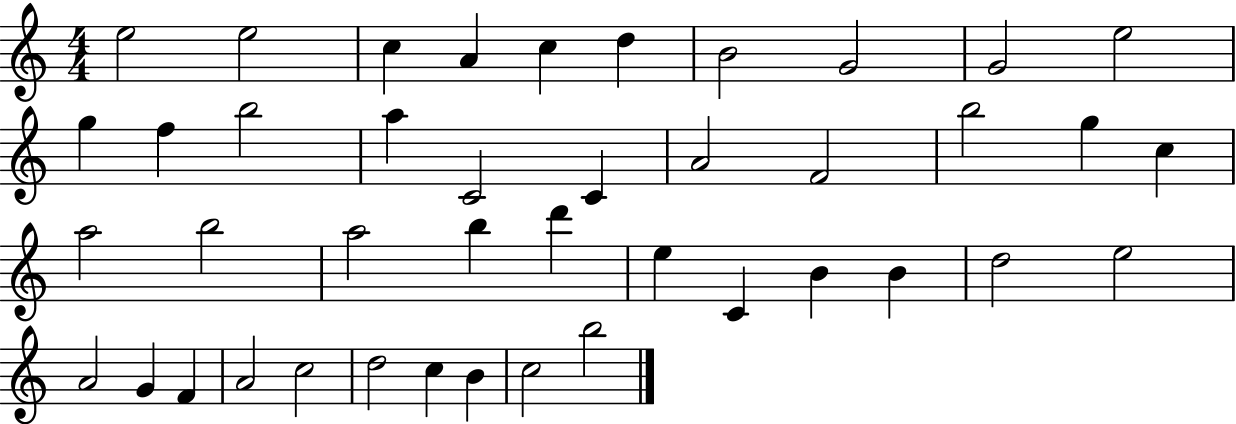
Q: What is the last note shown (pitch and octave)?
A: B5